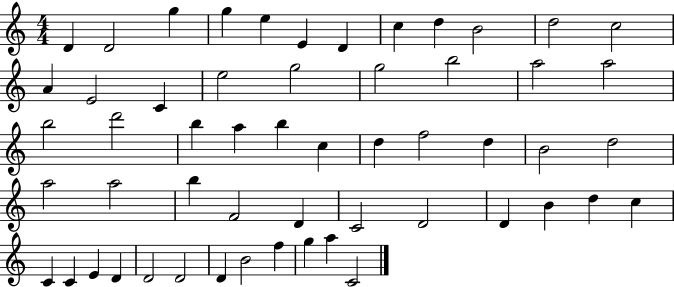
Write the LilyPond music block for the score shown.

{
  \clef treble
  \numericTimeSignature
  \time 4/4
  \key c \major
  d'4 d'2 g''4 | g''4 e''4 e'4 d'4 | c''4 d''4 b'2 | d''2 c''2 | \break a'4 e'2 c'4 | e''2 g''2 | g''2 b''2 | a''2 a''2 | \break b''2 d'''2 | b''4 a''4 b''4 c''4 | d''4 f''2 d''4 | b'2 d''2 | \break a''2 a''2 | b''4 f'2 d'4 | c'2 d'2 | d'4 b'4 d''4 c''4 | \break c'4 c'4 e'4 d'4 | d'2 d'2 | d'4 b'2 f''4 | g''4 a''4 c'2 | \break \bar "|."
}